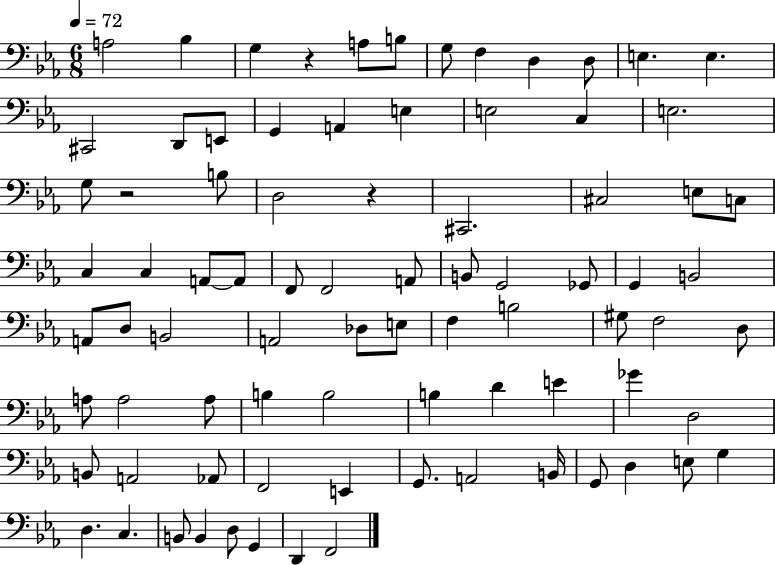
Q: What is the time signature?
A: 6/8